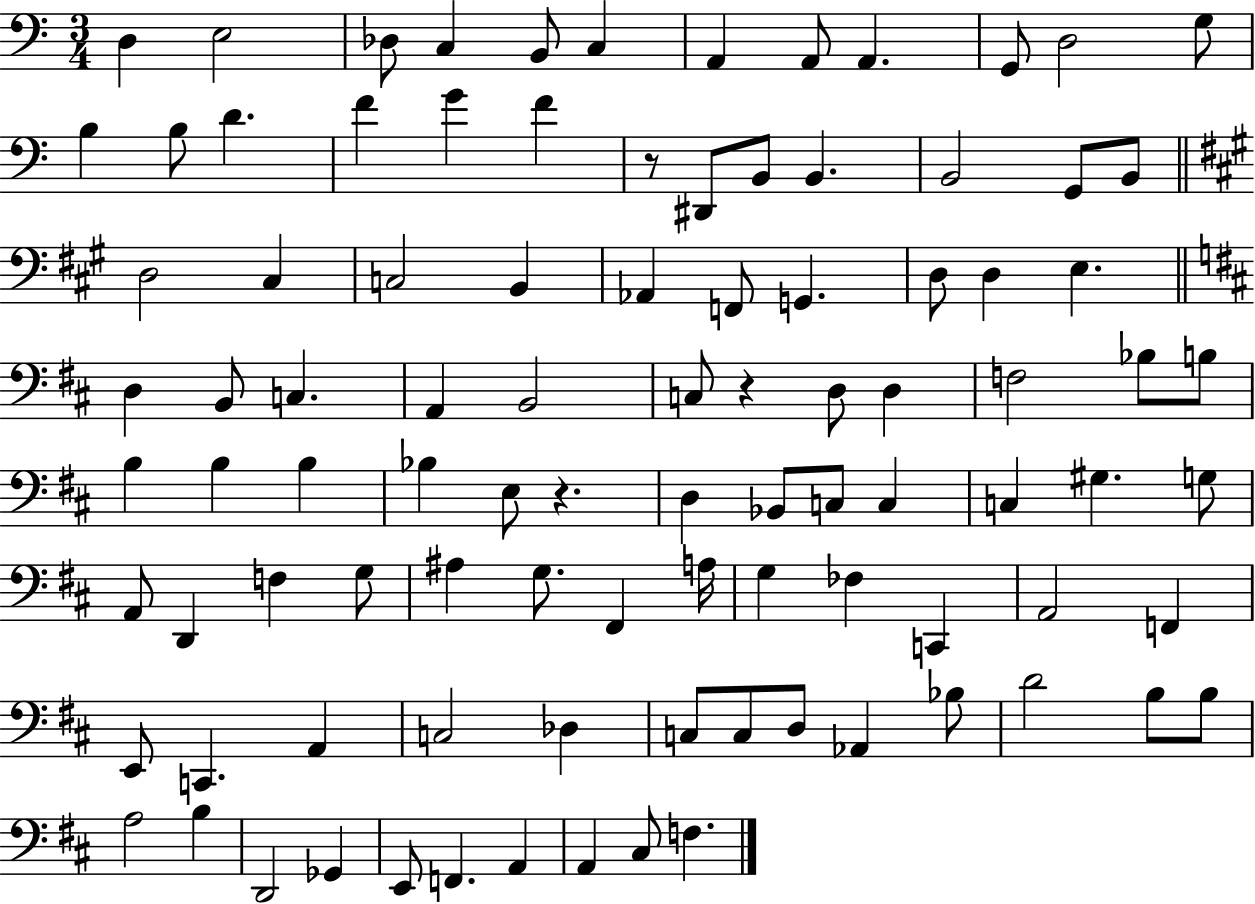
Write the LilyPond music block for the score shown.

{
  \clef bass
  \numericTimeSignature
  \time 3/4
  \key c \major
  d4 e2 | des8 c4 b,8 c4 | a,4 a,8 a,4. | g,8 d2 g8 | \break b4 b8 d'4. | f'4 g'4 f'4 | r8 dis,8 b,8 b,4. | b,2 g,8 b,8 | \break \bar "||" \break \key a \major d2 cis4 | c2 b,4 | aes,4 f,8 g,4. | d8 d4 e4. | \break \bar "||" \break \key d \major d4 b,8 c4. | a,4 b,2 | c8 r4 d8 d4 | f2 bes8 b8 | \break b4 b4 b4 | bes4 e8 r4. | d4 bes,8 c8 c4 | c4 gis4. g8 | \break a,8 d,4 f4 g8 | ais4 g8. fis,4 a16 | g4 fes4 c,4 | a,2 f,4 | \break e,8 c,4. a,4 | c2 des4 | c8 c8 d8 aes,4 bes8 | d'2 b8 b8 | \break a2 b4 | d,2 ges,4 | e,8 f,4. a,4 | a,4 cis8 f4. | \break \bar "|."
}